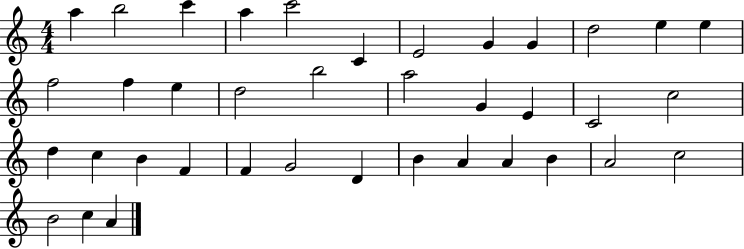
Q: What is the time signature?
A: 4/4